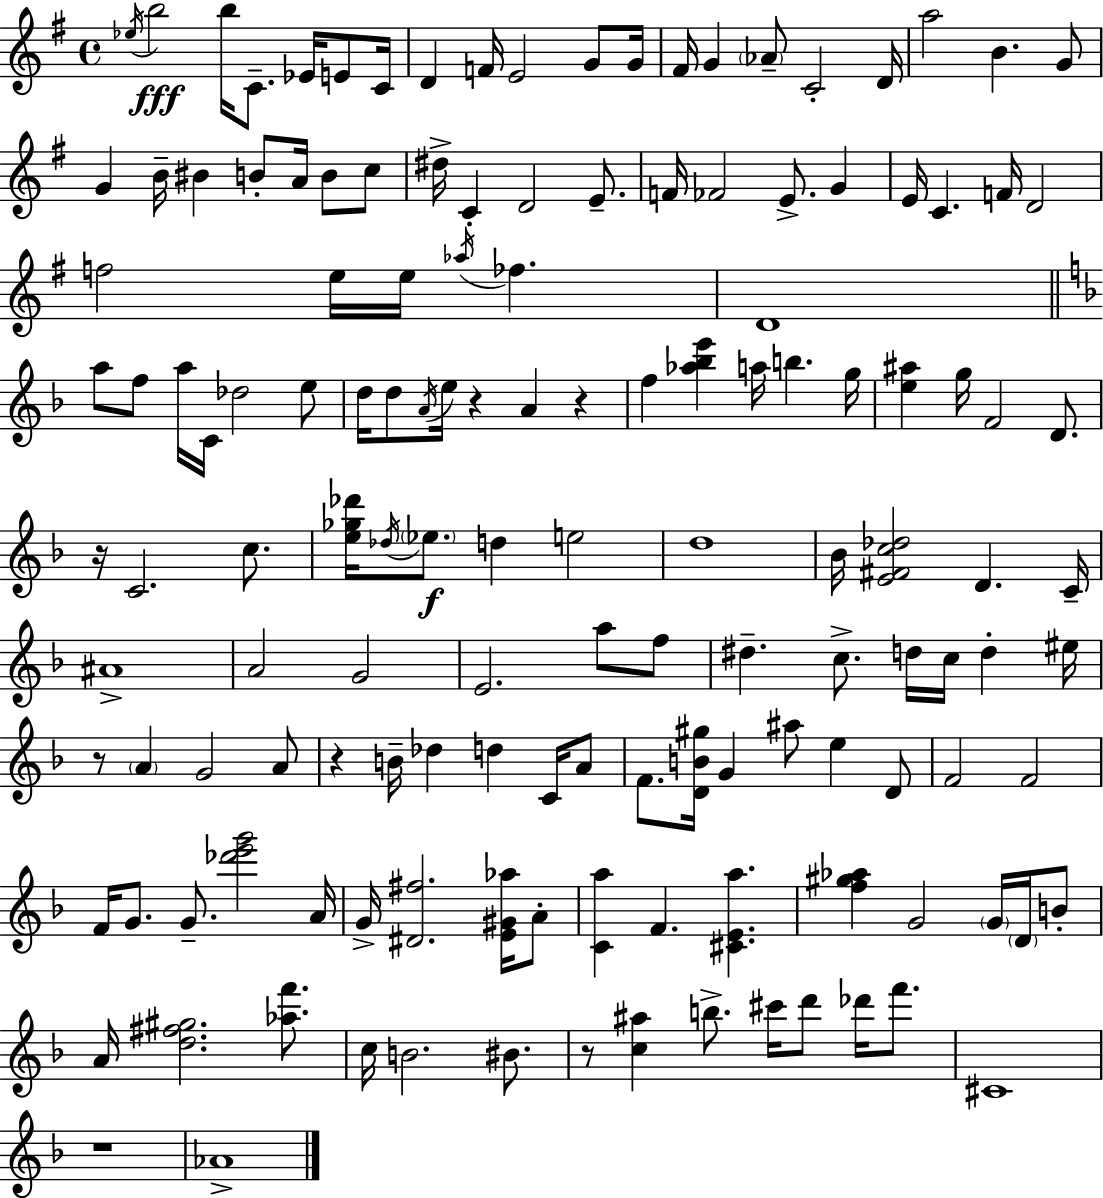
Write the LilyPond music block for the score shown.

{
  \clef treble
  \time 4/4
  \defaultTimeSignature
  \key e \minor
  \acciaccatura { ees''16 }\fff b''2 b''16 c'8.-- ees'16 e'8 c'16 | d'4 f'16 e'2 g'8 g'16 | fis'16 g'4 \parenthesize aes'8-- c'2-. d'16 | a''2 b'4. g'8 | \break g'4 b'16-- bis'4 b'8-. a'16 b'8 c''8 | dis''16-> c'4-. d'2 e'8.-- | f'16 fes'2 e'8.-> g'4 | e'16 c'4. f'16 d'2 | \break f''2 e''16 e''16 \acciaccatura { aes''16 } fes''4. | d'1 | \bar "||" \break \key f \major a''8 f''8 a''16 c'16 des''2 e''8 | d''16 d''8 \acciaccatura { a'16 } e''16 r4 a'4 r4 | f''4 <aes'' bes'' e'''>4 a''16 b''4. g''16 | <e'' ais''>4 g''16 f'2 d'8. | \break r16 c'2. c''8. | <e'' ges'' des'''>16 \acciaccatura { des''16 }\f \parenthesize ees''8. d''4 e''2 | d''1 | bes'16 <e' fis' c'' des''>2 d'4. c'16-- | \break ais'1-> | a'2 g'2 | e'2. a''8 f''8 | dis''4.-- c''8.-> d''16 c''16 d''4-. eis''16 | \break r8 \parenthesize a'4 g'2 a'8 | r4 b'16-- des''4 d''4 c'16 a'8 | f'8. <d' b' gis''>16 g'4 ais''8 e''4 d'8 | f'2 f'2 | \break f'16 g'8. g'8.-- <des''' e''' g'''>2 a'16 | g'16-> <dis' fis''>2. <e' gis' aes''>16 a'8-. | <c' a''>4 f'4. <cis' e' a''>4. | <f'' gis'' aes''>4 g'2 \parenthesize g'16 \parenthesize d'16 b'8-. | \break a'16 <d'' fis'' gis''>2. <aes'' f'''>8. | c''16 b'2. bis'8. | r8 <c'' ais''>4 b''8.-> cis'''16 d'''8 des'''16 f'''8. | cis'1 | \break r1 | aes'1-> | \bar "|."
}